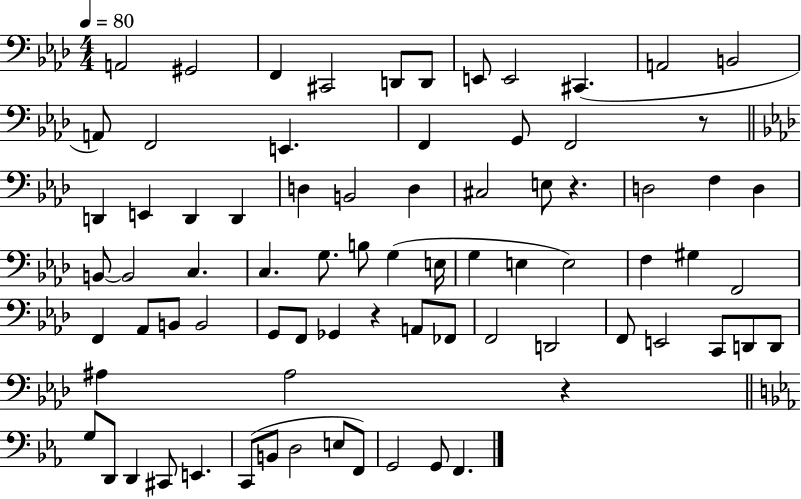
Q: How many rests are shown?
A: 4